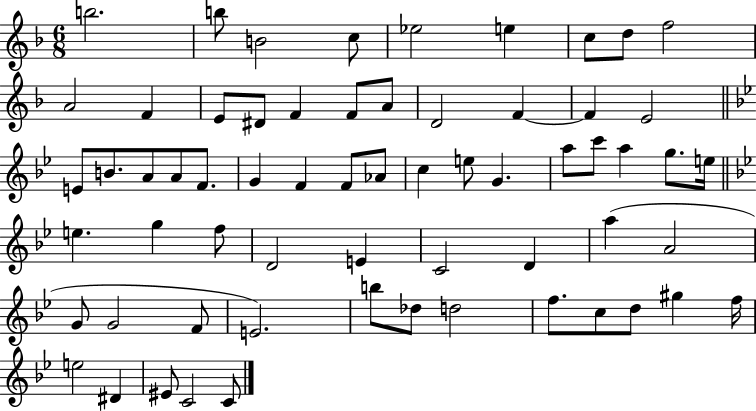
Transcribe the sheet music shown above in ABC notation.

X:1
T:
M:6/8
L:1/8
K:F
=b6 | =b =B4 c | _e4 =e2 | c d f4 |
A4 F2 | E ^D F2 F A | D4 F2- | F2 E4 ||
K:Bb
=E =B3/2 A A F3/2 | G2 F2 F _A | c2 =e G3 | a c' a2 g3/2 =e/2 ||
K:Gm
=e3 g2 f | D4 =E2 | C4 D2 | (a2 A4 |
G G4 F | =E6) | =b _d =d4 | f3/2 c d ^g2 f/2 |
=e4 ^D2 | ^E C4 C |]